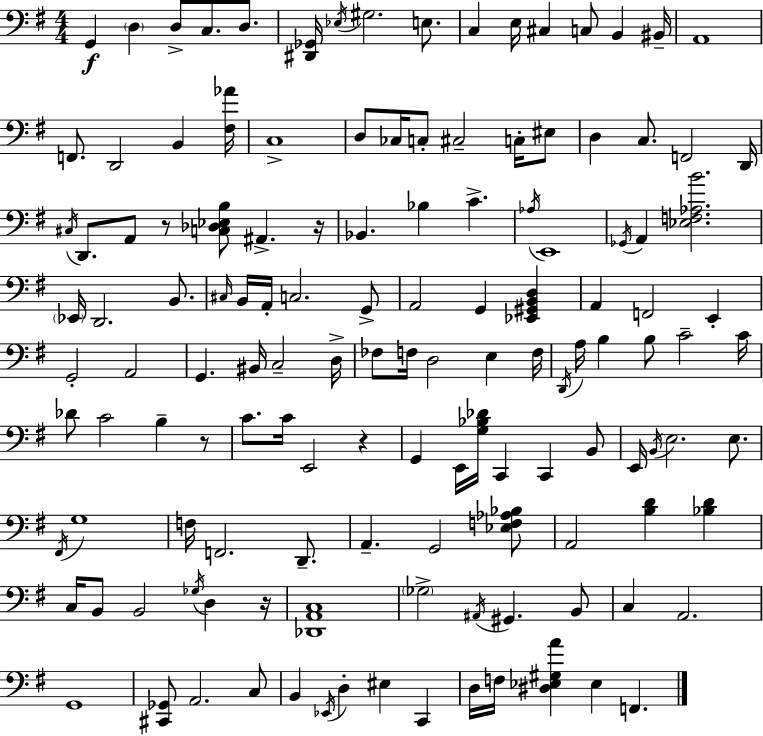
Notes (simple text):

G2/q D3/q D3/e C3/e. D3/e. [D#2,Gb2]/s {Eb3/s} G#3/h. E3/e. C3/q E3/s C#3/q C3/e B2/q B#2/s A2/w F2/e. D2/h B2/q [F#3,Ab4]/s C3/w D3/e Cb3/s C3/e C#3/h C3/s E#3/e D3/q C3/e. F2/h D2/s {C#3/s} D2/e. A2/e R/e [C3,Db3,Eb3,B3]/e A#2/q. R/s Bb2/q. Bb3/q C4/q. {Ab3/s} E2/w {Gb2/s} A2/q [Eb3,F3,Ab3,B4]/h. Eb2/s D2/h. B2/e. {C#3/s} B2/s A2/s C3/h. G2/e A2/h G2/q [Eb2,G#2,B2,D3]/q A2/q F2/h E2/q G2/h A2/h G2/q. B#2/s C3/h D3/s Fb3/e F3/s D3/h E3/q F3/s {D2/s} A3/s B3/q B3/e C4/h C4/s Db4/e C4/h B3/q R/e C4/e. C4/s E2/h R/q G2/q E2/s [G3,Bb3,Db4]/s C2/q C2/q B2/e E2/s {B2/s} E3/h. E3/e. {F#2/s} G3/w F3/s F2/h. D2/e. A2/q. G2/h [Eb3,F3,Ab3,Bb3]/e A2/h [B3,D4]/q [Bb3,D4]/q C3/s B2/e B2/h {Gb3/s} D3/q R/s [Db2,A2,C3]/w Gb3/h {A#2/s} G#2/q. B2/e C3/q A2/h. G2/w [C#2,Gb2]/e A2/h. C3/e B2/q {Eb2/s} D3/q E#3/q C2/q D3/s F3/s [D#3,Eb3,G#3,A4]/q Eb3/q F2/q.